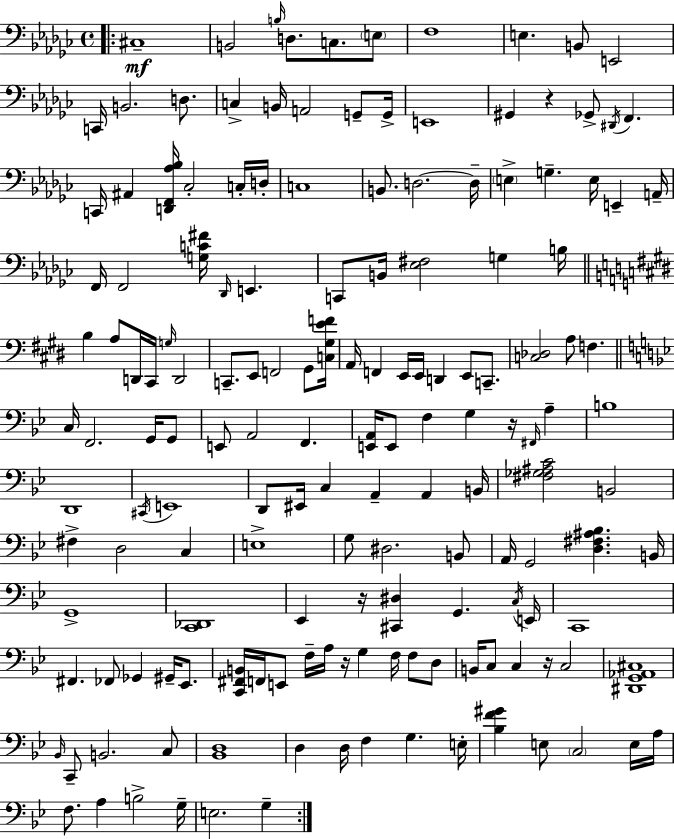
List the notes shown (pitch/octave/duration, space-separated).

C#3/w B2/h {B3/s} D3/e. C3/e. E3/e F3/w E3/q. B2/e E2/h C2/s B2/h. D3/e. C3/q B2/s A2/h G2/e G2/s E2/w G#2/q R/q Gb2/e {D#2/s} F2/q. C2/s A#2/q [D2,F2,Ab3,Bb3]/s Cb3/h C3/s D3/s C3/w B2/e. D3/h. D3/s E3/q G3/q. E3/s E2/q A2/s F2/s F2/h [G3,C4,F#4]/s {Db2/s} E2/q. C2/e B2/s [Eb3,F#3]/h G3/q B3/s B3/q A3/e D2/s C#2/s {G3/s} D2/h C2/e. E2/e F2/h G#2/e [C3,G#3,E4,F4]/s A2/s F2/q E2/s E2/s D2/q E2/e C2/e. [C3,Db3]/h A3/e F3/q. C3/s F2/h. G2/s G2/e E2/e A2/h F2/q. [E2,A2]/s E2/e F3/q G3/q R/s {F#2/s} A3/q B3/w D2/w {C#2/s} E2/w D2/e E#2/s C3/q A2/q A2/q B2/s [F#3,Gb3,A#3,C4]/h B2/h F#3/q D3/h C3/q E3/w G3/e D#3/h. B2/e A2/s G2/h [D3,F#3,A#3,Bb3]/q. B2/s G2/w [C2,Db2]/w Eb2/q R/s [C#2,D#3]/q G2/q. {C3/s} E2/s C2/w F#2/q. Fb2/e Gb2/q G#2/s Eb2/e. [C2,F#2,B2]/s F2/s E2/e F3/s A3/s R/s G3/q F3/s F3/e D3/e B2/s C3/e C3/q R/s C3/h [D#2,G2,Ab2,C#3]/w {Bb2/s} C2/e B2/h. C3/e [Bb2,D3]/w D3/q D3/s F3/q G3/q. E3/s [Bb3,F4,G#4]/q E3/e C3/h E3/s A3/s F3/e. A3/q B3/h G3/s E3/h. G3/q